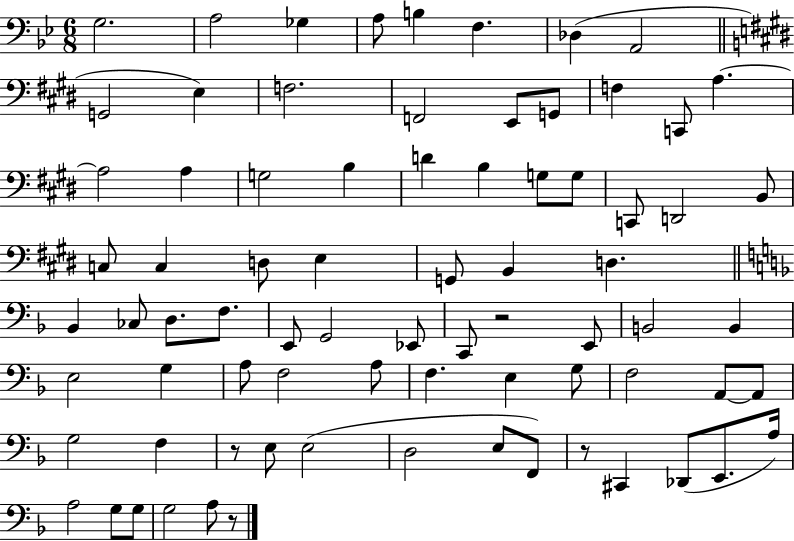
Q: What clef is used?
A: bass